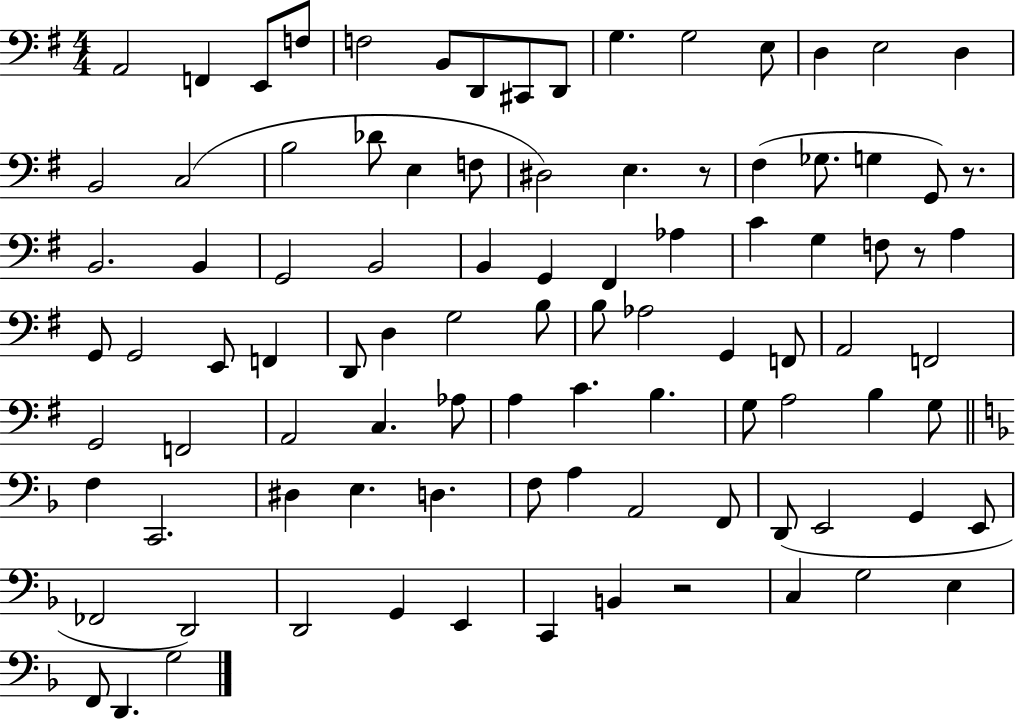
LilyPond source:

{
  \clef bass
  \numericTimeSignature
  \time 4/4
  \key g \major
  a,2 f,4 e,8 f8 | f2 b,8 d,8 cis,8 d,8 | g4. g2 e8 | d4 e2 d4 | \break b,2 c2( | b2 des'8 e4 f8 | dis2) e4. r8 | fis4( ges8. g4 g,8) r8. | \break b,2. b,4 | g,2 b,2 | b,4 g,4 fis,4 aes4 | c'4 g4 f8 r8 a4 | \break g,8 g,2 e,8 f,4 | d,8 d4 g2 b8 | b8 aes2 g,4 f,8 | a,2 f,2 | \break g,2 f,2 | a,2 c4. aes8 | a4 c'4. b4. | g8 a2 b4 g8 | \break \bar "||" \break \key f \major f4 c,2. | dis4 e4. d4. | f8 a4 a,2 f,8 | d,8( e,2 g,4 e,8 | \break fes,2 d,2) | d,2 g,4 e,4 | c,4 b,4 r2 | c4 g2 e4 | \break f,8 d,4. g2 | \bar "|."
}